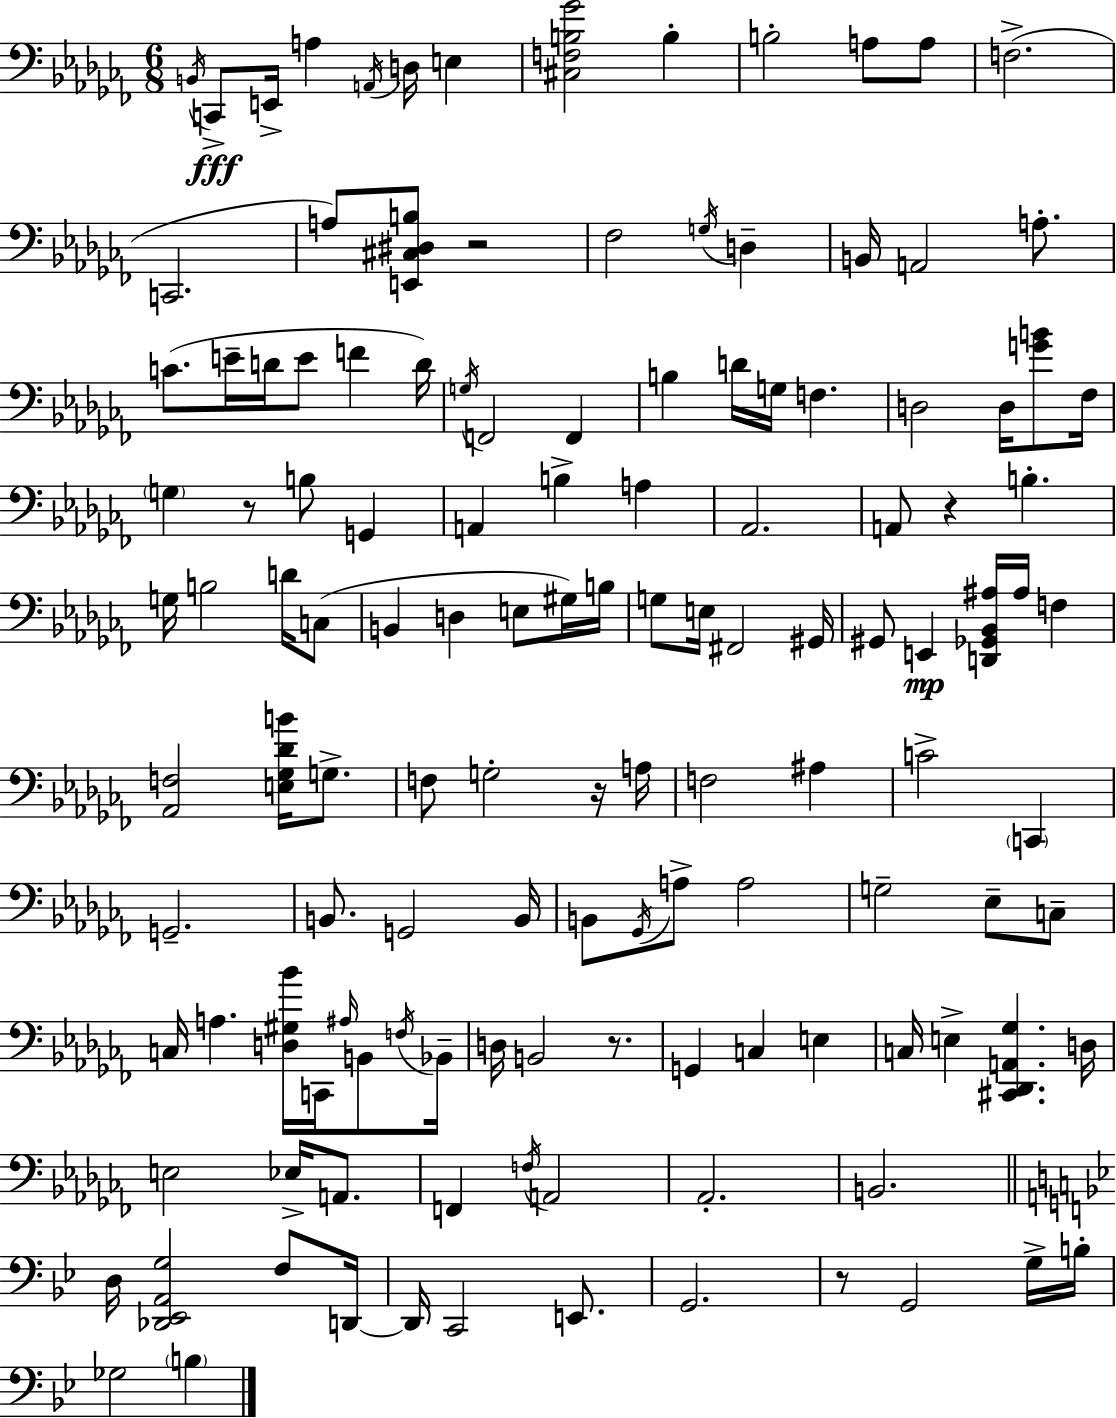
X:1
T:
M:6/8
L:1/8
K:Abm clef=bass
{/=B,,/2} !fff!!accent!=C,, !accent!=E,,/2 =A,2 {/=A,,/2} =D,/2 =E,2 | [^C,=F,=B,G]4 .=B,2 | .=B,4 =A, =A, | (!accent!=F,6 |
=C,,6 | =A,) [=E,,^C,^D,=B,] z4 | F,4 {/=G,/2} !tenuto!=D,2 | =B,,/2 =A,,4 .=A,3/2 |
(=C3/2 !tenuto!=E/2 =D/2 =E =F2 =D/2) | {/=G,/2} =F,,4 =F,,2 | =B,2 =D/2 =G,/2 =F,3 | =D,4 =D,/2 [=G=B] F,/2 |
=G,2 z =B, =G,,2 | =A,,2 !accent!=B,2 =A,2 | A,,6 | =A,, z2 .=B,3 |
=G,/2 =B,4 =D/2 (=C, | =B,,2 =D,2 =E, ^G,/2) =B,/2 | =G, =E,/2 ^F,,4 ^G,,/2 | ^G,, !mp!=E,,2 [=D,,_G,,B,,^A,]/2 ^A,/2 =F,2 |
[A,,=F,]4 [=E,G,D=B]/2 !accent!=G,3/2 | =F, .=G,4 z/2 =A,/2 | =F,4 ^A,2 | !accent!=C4 =C,,2 |
!tenuto!=G,,6 | =B,,3/2 =G,,4 =B,,/2 | =B,, {/G,,/2} !accent!=A, =A,4 | !tenuto!=G,4 !tenuto!E, !tenuto!=C, |
=C,/2 =A,3 [=D,^G,B]/2 =C,,/2 {^A,/2} =B,, {/=F,/2} !tenuto!_B,,/2 | =D,/2 =B,,4 z3/2 | =G,,2 =C,2 =E,2 | =C,/2 !accent!=E,2 [^C,,D,,=A,,G,]3 =D,/2 |
=E,4 !accent!_E,/2 =A,,3/2 | =F,,2 {/=F,/2} =A,,4 | .A,,6 | =B,,6 ||
K:Bb clef=bass
D,/2 [_D,,E,,A,,G,]4 F, =D,,/2- | D,,/2 C,,4 =E,,3/2 | G,,6 | z G,,4 !accent!G,/2 .=B,/2 |
_G,4 =B,2 |]